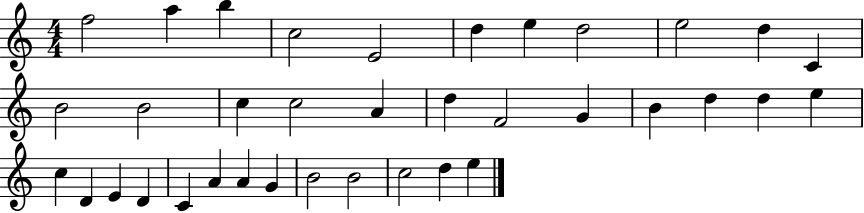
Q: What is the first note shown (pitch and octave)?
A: F5